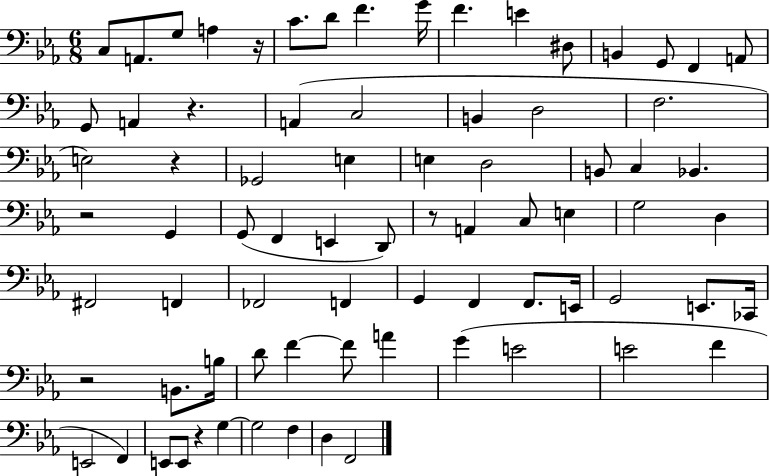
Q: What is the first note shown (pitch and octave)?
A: C3